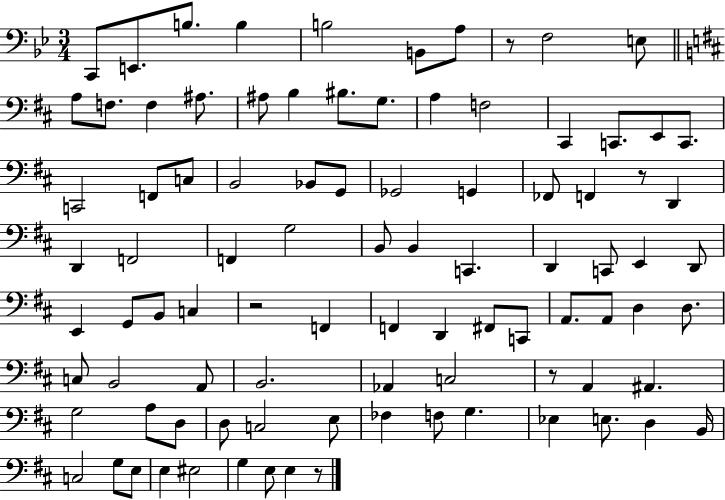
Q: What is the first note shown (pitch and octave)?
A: C2